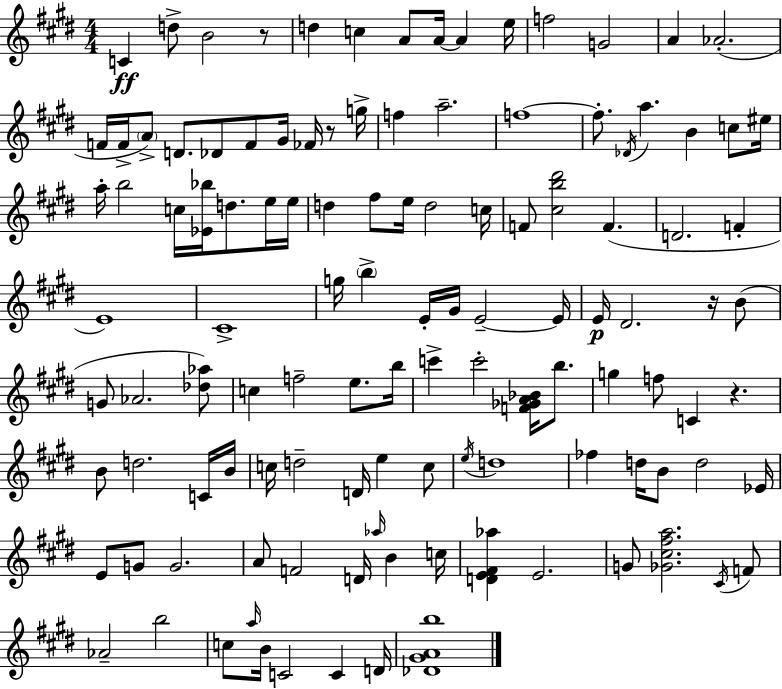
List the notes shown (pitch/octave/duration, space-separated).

C4/q D5/e B4/h R/e D5/q C5/q A4/e A4/s A4/q E5/s F5/h G4/h A4/q Ab4/h. F4/s F4/s A4/e D4/e. Db4/e F4/e G#4/s Fb4/s R/e G5/s F5/q A5/h. F5/w F5/e. {Db4/s} A5/q. B4/q C5/e E#5/s A5/s B5/h C5/s [Eb4,Bb5]/s D5/e. E5/s E5/s D5/q F#5/e E5/s D5/h C5/s F4/e [C#5,B5,D#6]/h F4/q. D4/h. F4/q E4/w C#4/w G5/s B5/q E4/s G#4/s E4/h E4/s E4/s D#4/h. R/s B4/e G4/e Ab4/h. [Db5,Ab5]/e C5/q F5/h E5/e. B5/s C6/q C6/h [F4,Gb4,A4,Bb4]/s B5/e. G5/q F5/e C4/q R/q. B4/e D5/h. C4/s B4/s C5/s D5/h D4/s E5/q C5/e {E5/s} D5/w Fb5/q D5/s B4/e D5/h Eb4/s E4/e G4/e G4/h. A4/e F4/h D4/s {Ab5/s} B4/q C5/s [D4,E4,F#4,Ab5]/q E4/h. G4/e [Gb4,C#5,F#5,A5]/h. {C#4/s} F4/e Ab4/h B5/h C5/e {A5/s} B4/s C4/h C4/q D4/s [Db4,G#4,A4,B5]/w